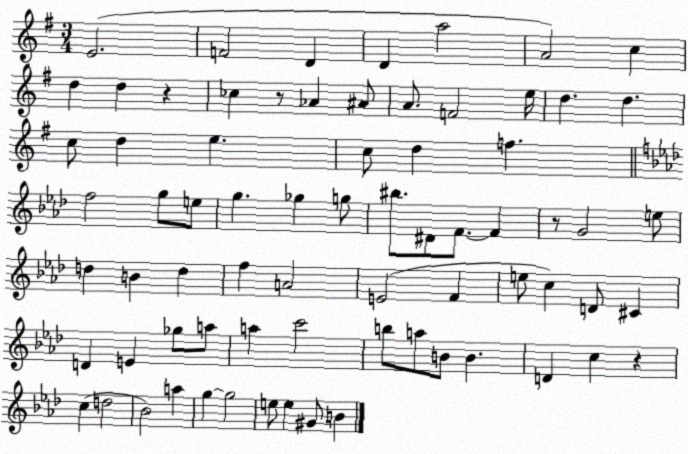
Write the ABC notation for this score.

X:1
T:
M:3/4
L:1/8
K:G
(E6 | =F4 D2 | D2 a4 | A4) c2 |
d2 d2 z2 | _c2 z _A2 ^A | A3/2 =F4 e/2 | d3 d3 |
c d2 e3 | c d2 =f3 ||
K:Ab
f4 g =e | g3 _g2 =g | ^b3/2 ^D F3/2- F2 | z G4 =e |
=d2 =B2 =d2 | f2 =A4 | (=E4 F2 | =e c2) =D ^C2 |
=D2 =E2 _g =a | =a2 c'4 | =b =a =B =B3 | =D2 c2 z2 |
(c2 =d4 | B4) =a2 | g2- g4 | =e =e2 ^G =B2 |]